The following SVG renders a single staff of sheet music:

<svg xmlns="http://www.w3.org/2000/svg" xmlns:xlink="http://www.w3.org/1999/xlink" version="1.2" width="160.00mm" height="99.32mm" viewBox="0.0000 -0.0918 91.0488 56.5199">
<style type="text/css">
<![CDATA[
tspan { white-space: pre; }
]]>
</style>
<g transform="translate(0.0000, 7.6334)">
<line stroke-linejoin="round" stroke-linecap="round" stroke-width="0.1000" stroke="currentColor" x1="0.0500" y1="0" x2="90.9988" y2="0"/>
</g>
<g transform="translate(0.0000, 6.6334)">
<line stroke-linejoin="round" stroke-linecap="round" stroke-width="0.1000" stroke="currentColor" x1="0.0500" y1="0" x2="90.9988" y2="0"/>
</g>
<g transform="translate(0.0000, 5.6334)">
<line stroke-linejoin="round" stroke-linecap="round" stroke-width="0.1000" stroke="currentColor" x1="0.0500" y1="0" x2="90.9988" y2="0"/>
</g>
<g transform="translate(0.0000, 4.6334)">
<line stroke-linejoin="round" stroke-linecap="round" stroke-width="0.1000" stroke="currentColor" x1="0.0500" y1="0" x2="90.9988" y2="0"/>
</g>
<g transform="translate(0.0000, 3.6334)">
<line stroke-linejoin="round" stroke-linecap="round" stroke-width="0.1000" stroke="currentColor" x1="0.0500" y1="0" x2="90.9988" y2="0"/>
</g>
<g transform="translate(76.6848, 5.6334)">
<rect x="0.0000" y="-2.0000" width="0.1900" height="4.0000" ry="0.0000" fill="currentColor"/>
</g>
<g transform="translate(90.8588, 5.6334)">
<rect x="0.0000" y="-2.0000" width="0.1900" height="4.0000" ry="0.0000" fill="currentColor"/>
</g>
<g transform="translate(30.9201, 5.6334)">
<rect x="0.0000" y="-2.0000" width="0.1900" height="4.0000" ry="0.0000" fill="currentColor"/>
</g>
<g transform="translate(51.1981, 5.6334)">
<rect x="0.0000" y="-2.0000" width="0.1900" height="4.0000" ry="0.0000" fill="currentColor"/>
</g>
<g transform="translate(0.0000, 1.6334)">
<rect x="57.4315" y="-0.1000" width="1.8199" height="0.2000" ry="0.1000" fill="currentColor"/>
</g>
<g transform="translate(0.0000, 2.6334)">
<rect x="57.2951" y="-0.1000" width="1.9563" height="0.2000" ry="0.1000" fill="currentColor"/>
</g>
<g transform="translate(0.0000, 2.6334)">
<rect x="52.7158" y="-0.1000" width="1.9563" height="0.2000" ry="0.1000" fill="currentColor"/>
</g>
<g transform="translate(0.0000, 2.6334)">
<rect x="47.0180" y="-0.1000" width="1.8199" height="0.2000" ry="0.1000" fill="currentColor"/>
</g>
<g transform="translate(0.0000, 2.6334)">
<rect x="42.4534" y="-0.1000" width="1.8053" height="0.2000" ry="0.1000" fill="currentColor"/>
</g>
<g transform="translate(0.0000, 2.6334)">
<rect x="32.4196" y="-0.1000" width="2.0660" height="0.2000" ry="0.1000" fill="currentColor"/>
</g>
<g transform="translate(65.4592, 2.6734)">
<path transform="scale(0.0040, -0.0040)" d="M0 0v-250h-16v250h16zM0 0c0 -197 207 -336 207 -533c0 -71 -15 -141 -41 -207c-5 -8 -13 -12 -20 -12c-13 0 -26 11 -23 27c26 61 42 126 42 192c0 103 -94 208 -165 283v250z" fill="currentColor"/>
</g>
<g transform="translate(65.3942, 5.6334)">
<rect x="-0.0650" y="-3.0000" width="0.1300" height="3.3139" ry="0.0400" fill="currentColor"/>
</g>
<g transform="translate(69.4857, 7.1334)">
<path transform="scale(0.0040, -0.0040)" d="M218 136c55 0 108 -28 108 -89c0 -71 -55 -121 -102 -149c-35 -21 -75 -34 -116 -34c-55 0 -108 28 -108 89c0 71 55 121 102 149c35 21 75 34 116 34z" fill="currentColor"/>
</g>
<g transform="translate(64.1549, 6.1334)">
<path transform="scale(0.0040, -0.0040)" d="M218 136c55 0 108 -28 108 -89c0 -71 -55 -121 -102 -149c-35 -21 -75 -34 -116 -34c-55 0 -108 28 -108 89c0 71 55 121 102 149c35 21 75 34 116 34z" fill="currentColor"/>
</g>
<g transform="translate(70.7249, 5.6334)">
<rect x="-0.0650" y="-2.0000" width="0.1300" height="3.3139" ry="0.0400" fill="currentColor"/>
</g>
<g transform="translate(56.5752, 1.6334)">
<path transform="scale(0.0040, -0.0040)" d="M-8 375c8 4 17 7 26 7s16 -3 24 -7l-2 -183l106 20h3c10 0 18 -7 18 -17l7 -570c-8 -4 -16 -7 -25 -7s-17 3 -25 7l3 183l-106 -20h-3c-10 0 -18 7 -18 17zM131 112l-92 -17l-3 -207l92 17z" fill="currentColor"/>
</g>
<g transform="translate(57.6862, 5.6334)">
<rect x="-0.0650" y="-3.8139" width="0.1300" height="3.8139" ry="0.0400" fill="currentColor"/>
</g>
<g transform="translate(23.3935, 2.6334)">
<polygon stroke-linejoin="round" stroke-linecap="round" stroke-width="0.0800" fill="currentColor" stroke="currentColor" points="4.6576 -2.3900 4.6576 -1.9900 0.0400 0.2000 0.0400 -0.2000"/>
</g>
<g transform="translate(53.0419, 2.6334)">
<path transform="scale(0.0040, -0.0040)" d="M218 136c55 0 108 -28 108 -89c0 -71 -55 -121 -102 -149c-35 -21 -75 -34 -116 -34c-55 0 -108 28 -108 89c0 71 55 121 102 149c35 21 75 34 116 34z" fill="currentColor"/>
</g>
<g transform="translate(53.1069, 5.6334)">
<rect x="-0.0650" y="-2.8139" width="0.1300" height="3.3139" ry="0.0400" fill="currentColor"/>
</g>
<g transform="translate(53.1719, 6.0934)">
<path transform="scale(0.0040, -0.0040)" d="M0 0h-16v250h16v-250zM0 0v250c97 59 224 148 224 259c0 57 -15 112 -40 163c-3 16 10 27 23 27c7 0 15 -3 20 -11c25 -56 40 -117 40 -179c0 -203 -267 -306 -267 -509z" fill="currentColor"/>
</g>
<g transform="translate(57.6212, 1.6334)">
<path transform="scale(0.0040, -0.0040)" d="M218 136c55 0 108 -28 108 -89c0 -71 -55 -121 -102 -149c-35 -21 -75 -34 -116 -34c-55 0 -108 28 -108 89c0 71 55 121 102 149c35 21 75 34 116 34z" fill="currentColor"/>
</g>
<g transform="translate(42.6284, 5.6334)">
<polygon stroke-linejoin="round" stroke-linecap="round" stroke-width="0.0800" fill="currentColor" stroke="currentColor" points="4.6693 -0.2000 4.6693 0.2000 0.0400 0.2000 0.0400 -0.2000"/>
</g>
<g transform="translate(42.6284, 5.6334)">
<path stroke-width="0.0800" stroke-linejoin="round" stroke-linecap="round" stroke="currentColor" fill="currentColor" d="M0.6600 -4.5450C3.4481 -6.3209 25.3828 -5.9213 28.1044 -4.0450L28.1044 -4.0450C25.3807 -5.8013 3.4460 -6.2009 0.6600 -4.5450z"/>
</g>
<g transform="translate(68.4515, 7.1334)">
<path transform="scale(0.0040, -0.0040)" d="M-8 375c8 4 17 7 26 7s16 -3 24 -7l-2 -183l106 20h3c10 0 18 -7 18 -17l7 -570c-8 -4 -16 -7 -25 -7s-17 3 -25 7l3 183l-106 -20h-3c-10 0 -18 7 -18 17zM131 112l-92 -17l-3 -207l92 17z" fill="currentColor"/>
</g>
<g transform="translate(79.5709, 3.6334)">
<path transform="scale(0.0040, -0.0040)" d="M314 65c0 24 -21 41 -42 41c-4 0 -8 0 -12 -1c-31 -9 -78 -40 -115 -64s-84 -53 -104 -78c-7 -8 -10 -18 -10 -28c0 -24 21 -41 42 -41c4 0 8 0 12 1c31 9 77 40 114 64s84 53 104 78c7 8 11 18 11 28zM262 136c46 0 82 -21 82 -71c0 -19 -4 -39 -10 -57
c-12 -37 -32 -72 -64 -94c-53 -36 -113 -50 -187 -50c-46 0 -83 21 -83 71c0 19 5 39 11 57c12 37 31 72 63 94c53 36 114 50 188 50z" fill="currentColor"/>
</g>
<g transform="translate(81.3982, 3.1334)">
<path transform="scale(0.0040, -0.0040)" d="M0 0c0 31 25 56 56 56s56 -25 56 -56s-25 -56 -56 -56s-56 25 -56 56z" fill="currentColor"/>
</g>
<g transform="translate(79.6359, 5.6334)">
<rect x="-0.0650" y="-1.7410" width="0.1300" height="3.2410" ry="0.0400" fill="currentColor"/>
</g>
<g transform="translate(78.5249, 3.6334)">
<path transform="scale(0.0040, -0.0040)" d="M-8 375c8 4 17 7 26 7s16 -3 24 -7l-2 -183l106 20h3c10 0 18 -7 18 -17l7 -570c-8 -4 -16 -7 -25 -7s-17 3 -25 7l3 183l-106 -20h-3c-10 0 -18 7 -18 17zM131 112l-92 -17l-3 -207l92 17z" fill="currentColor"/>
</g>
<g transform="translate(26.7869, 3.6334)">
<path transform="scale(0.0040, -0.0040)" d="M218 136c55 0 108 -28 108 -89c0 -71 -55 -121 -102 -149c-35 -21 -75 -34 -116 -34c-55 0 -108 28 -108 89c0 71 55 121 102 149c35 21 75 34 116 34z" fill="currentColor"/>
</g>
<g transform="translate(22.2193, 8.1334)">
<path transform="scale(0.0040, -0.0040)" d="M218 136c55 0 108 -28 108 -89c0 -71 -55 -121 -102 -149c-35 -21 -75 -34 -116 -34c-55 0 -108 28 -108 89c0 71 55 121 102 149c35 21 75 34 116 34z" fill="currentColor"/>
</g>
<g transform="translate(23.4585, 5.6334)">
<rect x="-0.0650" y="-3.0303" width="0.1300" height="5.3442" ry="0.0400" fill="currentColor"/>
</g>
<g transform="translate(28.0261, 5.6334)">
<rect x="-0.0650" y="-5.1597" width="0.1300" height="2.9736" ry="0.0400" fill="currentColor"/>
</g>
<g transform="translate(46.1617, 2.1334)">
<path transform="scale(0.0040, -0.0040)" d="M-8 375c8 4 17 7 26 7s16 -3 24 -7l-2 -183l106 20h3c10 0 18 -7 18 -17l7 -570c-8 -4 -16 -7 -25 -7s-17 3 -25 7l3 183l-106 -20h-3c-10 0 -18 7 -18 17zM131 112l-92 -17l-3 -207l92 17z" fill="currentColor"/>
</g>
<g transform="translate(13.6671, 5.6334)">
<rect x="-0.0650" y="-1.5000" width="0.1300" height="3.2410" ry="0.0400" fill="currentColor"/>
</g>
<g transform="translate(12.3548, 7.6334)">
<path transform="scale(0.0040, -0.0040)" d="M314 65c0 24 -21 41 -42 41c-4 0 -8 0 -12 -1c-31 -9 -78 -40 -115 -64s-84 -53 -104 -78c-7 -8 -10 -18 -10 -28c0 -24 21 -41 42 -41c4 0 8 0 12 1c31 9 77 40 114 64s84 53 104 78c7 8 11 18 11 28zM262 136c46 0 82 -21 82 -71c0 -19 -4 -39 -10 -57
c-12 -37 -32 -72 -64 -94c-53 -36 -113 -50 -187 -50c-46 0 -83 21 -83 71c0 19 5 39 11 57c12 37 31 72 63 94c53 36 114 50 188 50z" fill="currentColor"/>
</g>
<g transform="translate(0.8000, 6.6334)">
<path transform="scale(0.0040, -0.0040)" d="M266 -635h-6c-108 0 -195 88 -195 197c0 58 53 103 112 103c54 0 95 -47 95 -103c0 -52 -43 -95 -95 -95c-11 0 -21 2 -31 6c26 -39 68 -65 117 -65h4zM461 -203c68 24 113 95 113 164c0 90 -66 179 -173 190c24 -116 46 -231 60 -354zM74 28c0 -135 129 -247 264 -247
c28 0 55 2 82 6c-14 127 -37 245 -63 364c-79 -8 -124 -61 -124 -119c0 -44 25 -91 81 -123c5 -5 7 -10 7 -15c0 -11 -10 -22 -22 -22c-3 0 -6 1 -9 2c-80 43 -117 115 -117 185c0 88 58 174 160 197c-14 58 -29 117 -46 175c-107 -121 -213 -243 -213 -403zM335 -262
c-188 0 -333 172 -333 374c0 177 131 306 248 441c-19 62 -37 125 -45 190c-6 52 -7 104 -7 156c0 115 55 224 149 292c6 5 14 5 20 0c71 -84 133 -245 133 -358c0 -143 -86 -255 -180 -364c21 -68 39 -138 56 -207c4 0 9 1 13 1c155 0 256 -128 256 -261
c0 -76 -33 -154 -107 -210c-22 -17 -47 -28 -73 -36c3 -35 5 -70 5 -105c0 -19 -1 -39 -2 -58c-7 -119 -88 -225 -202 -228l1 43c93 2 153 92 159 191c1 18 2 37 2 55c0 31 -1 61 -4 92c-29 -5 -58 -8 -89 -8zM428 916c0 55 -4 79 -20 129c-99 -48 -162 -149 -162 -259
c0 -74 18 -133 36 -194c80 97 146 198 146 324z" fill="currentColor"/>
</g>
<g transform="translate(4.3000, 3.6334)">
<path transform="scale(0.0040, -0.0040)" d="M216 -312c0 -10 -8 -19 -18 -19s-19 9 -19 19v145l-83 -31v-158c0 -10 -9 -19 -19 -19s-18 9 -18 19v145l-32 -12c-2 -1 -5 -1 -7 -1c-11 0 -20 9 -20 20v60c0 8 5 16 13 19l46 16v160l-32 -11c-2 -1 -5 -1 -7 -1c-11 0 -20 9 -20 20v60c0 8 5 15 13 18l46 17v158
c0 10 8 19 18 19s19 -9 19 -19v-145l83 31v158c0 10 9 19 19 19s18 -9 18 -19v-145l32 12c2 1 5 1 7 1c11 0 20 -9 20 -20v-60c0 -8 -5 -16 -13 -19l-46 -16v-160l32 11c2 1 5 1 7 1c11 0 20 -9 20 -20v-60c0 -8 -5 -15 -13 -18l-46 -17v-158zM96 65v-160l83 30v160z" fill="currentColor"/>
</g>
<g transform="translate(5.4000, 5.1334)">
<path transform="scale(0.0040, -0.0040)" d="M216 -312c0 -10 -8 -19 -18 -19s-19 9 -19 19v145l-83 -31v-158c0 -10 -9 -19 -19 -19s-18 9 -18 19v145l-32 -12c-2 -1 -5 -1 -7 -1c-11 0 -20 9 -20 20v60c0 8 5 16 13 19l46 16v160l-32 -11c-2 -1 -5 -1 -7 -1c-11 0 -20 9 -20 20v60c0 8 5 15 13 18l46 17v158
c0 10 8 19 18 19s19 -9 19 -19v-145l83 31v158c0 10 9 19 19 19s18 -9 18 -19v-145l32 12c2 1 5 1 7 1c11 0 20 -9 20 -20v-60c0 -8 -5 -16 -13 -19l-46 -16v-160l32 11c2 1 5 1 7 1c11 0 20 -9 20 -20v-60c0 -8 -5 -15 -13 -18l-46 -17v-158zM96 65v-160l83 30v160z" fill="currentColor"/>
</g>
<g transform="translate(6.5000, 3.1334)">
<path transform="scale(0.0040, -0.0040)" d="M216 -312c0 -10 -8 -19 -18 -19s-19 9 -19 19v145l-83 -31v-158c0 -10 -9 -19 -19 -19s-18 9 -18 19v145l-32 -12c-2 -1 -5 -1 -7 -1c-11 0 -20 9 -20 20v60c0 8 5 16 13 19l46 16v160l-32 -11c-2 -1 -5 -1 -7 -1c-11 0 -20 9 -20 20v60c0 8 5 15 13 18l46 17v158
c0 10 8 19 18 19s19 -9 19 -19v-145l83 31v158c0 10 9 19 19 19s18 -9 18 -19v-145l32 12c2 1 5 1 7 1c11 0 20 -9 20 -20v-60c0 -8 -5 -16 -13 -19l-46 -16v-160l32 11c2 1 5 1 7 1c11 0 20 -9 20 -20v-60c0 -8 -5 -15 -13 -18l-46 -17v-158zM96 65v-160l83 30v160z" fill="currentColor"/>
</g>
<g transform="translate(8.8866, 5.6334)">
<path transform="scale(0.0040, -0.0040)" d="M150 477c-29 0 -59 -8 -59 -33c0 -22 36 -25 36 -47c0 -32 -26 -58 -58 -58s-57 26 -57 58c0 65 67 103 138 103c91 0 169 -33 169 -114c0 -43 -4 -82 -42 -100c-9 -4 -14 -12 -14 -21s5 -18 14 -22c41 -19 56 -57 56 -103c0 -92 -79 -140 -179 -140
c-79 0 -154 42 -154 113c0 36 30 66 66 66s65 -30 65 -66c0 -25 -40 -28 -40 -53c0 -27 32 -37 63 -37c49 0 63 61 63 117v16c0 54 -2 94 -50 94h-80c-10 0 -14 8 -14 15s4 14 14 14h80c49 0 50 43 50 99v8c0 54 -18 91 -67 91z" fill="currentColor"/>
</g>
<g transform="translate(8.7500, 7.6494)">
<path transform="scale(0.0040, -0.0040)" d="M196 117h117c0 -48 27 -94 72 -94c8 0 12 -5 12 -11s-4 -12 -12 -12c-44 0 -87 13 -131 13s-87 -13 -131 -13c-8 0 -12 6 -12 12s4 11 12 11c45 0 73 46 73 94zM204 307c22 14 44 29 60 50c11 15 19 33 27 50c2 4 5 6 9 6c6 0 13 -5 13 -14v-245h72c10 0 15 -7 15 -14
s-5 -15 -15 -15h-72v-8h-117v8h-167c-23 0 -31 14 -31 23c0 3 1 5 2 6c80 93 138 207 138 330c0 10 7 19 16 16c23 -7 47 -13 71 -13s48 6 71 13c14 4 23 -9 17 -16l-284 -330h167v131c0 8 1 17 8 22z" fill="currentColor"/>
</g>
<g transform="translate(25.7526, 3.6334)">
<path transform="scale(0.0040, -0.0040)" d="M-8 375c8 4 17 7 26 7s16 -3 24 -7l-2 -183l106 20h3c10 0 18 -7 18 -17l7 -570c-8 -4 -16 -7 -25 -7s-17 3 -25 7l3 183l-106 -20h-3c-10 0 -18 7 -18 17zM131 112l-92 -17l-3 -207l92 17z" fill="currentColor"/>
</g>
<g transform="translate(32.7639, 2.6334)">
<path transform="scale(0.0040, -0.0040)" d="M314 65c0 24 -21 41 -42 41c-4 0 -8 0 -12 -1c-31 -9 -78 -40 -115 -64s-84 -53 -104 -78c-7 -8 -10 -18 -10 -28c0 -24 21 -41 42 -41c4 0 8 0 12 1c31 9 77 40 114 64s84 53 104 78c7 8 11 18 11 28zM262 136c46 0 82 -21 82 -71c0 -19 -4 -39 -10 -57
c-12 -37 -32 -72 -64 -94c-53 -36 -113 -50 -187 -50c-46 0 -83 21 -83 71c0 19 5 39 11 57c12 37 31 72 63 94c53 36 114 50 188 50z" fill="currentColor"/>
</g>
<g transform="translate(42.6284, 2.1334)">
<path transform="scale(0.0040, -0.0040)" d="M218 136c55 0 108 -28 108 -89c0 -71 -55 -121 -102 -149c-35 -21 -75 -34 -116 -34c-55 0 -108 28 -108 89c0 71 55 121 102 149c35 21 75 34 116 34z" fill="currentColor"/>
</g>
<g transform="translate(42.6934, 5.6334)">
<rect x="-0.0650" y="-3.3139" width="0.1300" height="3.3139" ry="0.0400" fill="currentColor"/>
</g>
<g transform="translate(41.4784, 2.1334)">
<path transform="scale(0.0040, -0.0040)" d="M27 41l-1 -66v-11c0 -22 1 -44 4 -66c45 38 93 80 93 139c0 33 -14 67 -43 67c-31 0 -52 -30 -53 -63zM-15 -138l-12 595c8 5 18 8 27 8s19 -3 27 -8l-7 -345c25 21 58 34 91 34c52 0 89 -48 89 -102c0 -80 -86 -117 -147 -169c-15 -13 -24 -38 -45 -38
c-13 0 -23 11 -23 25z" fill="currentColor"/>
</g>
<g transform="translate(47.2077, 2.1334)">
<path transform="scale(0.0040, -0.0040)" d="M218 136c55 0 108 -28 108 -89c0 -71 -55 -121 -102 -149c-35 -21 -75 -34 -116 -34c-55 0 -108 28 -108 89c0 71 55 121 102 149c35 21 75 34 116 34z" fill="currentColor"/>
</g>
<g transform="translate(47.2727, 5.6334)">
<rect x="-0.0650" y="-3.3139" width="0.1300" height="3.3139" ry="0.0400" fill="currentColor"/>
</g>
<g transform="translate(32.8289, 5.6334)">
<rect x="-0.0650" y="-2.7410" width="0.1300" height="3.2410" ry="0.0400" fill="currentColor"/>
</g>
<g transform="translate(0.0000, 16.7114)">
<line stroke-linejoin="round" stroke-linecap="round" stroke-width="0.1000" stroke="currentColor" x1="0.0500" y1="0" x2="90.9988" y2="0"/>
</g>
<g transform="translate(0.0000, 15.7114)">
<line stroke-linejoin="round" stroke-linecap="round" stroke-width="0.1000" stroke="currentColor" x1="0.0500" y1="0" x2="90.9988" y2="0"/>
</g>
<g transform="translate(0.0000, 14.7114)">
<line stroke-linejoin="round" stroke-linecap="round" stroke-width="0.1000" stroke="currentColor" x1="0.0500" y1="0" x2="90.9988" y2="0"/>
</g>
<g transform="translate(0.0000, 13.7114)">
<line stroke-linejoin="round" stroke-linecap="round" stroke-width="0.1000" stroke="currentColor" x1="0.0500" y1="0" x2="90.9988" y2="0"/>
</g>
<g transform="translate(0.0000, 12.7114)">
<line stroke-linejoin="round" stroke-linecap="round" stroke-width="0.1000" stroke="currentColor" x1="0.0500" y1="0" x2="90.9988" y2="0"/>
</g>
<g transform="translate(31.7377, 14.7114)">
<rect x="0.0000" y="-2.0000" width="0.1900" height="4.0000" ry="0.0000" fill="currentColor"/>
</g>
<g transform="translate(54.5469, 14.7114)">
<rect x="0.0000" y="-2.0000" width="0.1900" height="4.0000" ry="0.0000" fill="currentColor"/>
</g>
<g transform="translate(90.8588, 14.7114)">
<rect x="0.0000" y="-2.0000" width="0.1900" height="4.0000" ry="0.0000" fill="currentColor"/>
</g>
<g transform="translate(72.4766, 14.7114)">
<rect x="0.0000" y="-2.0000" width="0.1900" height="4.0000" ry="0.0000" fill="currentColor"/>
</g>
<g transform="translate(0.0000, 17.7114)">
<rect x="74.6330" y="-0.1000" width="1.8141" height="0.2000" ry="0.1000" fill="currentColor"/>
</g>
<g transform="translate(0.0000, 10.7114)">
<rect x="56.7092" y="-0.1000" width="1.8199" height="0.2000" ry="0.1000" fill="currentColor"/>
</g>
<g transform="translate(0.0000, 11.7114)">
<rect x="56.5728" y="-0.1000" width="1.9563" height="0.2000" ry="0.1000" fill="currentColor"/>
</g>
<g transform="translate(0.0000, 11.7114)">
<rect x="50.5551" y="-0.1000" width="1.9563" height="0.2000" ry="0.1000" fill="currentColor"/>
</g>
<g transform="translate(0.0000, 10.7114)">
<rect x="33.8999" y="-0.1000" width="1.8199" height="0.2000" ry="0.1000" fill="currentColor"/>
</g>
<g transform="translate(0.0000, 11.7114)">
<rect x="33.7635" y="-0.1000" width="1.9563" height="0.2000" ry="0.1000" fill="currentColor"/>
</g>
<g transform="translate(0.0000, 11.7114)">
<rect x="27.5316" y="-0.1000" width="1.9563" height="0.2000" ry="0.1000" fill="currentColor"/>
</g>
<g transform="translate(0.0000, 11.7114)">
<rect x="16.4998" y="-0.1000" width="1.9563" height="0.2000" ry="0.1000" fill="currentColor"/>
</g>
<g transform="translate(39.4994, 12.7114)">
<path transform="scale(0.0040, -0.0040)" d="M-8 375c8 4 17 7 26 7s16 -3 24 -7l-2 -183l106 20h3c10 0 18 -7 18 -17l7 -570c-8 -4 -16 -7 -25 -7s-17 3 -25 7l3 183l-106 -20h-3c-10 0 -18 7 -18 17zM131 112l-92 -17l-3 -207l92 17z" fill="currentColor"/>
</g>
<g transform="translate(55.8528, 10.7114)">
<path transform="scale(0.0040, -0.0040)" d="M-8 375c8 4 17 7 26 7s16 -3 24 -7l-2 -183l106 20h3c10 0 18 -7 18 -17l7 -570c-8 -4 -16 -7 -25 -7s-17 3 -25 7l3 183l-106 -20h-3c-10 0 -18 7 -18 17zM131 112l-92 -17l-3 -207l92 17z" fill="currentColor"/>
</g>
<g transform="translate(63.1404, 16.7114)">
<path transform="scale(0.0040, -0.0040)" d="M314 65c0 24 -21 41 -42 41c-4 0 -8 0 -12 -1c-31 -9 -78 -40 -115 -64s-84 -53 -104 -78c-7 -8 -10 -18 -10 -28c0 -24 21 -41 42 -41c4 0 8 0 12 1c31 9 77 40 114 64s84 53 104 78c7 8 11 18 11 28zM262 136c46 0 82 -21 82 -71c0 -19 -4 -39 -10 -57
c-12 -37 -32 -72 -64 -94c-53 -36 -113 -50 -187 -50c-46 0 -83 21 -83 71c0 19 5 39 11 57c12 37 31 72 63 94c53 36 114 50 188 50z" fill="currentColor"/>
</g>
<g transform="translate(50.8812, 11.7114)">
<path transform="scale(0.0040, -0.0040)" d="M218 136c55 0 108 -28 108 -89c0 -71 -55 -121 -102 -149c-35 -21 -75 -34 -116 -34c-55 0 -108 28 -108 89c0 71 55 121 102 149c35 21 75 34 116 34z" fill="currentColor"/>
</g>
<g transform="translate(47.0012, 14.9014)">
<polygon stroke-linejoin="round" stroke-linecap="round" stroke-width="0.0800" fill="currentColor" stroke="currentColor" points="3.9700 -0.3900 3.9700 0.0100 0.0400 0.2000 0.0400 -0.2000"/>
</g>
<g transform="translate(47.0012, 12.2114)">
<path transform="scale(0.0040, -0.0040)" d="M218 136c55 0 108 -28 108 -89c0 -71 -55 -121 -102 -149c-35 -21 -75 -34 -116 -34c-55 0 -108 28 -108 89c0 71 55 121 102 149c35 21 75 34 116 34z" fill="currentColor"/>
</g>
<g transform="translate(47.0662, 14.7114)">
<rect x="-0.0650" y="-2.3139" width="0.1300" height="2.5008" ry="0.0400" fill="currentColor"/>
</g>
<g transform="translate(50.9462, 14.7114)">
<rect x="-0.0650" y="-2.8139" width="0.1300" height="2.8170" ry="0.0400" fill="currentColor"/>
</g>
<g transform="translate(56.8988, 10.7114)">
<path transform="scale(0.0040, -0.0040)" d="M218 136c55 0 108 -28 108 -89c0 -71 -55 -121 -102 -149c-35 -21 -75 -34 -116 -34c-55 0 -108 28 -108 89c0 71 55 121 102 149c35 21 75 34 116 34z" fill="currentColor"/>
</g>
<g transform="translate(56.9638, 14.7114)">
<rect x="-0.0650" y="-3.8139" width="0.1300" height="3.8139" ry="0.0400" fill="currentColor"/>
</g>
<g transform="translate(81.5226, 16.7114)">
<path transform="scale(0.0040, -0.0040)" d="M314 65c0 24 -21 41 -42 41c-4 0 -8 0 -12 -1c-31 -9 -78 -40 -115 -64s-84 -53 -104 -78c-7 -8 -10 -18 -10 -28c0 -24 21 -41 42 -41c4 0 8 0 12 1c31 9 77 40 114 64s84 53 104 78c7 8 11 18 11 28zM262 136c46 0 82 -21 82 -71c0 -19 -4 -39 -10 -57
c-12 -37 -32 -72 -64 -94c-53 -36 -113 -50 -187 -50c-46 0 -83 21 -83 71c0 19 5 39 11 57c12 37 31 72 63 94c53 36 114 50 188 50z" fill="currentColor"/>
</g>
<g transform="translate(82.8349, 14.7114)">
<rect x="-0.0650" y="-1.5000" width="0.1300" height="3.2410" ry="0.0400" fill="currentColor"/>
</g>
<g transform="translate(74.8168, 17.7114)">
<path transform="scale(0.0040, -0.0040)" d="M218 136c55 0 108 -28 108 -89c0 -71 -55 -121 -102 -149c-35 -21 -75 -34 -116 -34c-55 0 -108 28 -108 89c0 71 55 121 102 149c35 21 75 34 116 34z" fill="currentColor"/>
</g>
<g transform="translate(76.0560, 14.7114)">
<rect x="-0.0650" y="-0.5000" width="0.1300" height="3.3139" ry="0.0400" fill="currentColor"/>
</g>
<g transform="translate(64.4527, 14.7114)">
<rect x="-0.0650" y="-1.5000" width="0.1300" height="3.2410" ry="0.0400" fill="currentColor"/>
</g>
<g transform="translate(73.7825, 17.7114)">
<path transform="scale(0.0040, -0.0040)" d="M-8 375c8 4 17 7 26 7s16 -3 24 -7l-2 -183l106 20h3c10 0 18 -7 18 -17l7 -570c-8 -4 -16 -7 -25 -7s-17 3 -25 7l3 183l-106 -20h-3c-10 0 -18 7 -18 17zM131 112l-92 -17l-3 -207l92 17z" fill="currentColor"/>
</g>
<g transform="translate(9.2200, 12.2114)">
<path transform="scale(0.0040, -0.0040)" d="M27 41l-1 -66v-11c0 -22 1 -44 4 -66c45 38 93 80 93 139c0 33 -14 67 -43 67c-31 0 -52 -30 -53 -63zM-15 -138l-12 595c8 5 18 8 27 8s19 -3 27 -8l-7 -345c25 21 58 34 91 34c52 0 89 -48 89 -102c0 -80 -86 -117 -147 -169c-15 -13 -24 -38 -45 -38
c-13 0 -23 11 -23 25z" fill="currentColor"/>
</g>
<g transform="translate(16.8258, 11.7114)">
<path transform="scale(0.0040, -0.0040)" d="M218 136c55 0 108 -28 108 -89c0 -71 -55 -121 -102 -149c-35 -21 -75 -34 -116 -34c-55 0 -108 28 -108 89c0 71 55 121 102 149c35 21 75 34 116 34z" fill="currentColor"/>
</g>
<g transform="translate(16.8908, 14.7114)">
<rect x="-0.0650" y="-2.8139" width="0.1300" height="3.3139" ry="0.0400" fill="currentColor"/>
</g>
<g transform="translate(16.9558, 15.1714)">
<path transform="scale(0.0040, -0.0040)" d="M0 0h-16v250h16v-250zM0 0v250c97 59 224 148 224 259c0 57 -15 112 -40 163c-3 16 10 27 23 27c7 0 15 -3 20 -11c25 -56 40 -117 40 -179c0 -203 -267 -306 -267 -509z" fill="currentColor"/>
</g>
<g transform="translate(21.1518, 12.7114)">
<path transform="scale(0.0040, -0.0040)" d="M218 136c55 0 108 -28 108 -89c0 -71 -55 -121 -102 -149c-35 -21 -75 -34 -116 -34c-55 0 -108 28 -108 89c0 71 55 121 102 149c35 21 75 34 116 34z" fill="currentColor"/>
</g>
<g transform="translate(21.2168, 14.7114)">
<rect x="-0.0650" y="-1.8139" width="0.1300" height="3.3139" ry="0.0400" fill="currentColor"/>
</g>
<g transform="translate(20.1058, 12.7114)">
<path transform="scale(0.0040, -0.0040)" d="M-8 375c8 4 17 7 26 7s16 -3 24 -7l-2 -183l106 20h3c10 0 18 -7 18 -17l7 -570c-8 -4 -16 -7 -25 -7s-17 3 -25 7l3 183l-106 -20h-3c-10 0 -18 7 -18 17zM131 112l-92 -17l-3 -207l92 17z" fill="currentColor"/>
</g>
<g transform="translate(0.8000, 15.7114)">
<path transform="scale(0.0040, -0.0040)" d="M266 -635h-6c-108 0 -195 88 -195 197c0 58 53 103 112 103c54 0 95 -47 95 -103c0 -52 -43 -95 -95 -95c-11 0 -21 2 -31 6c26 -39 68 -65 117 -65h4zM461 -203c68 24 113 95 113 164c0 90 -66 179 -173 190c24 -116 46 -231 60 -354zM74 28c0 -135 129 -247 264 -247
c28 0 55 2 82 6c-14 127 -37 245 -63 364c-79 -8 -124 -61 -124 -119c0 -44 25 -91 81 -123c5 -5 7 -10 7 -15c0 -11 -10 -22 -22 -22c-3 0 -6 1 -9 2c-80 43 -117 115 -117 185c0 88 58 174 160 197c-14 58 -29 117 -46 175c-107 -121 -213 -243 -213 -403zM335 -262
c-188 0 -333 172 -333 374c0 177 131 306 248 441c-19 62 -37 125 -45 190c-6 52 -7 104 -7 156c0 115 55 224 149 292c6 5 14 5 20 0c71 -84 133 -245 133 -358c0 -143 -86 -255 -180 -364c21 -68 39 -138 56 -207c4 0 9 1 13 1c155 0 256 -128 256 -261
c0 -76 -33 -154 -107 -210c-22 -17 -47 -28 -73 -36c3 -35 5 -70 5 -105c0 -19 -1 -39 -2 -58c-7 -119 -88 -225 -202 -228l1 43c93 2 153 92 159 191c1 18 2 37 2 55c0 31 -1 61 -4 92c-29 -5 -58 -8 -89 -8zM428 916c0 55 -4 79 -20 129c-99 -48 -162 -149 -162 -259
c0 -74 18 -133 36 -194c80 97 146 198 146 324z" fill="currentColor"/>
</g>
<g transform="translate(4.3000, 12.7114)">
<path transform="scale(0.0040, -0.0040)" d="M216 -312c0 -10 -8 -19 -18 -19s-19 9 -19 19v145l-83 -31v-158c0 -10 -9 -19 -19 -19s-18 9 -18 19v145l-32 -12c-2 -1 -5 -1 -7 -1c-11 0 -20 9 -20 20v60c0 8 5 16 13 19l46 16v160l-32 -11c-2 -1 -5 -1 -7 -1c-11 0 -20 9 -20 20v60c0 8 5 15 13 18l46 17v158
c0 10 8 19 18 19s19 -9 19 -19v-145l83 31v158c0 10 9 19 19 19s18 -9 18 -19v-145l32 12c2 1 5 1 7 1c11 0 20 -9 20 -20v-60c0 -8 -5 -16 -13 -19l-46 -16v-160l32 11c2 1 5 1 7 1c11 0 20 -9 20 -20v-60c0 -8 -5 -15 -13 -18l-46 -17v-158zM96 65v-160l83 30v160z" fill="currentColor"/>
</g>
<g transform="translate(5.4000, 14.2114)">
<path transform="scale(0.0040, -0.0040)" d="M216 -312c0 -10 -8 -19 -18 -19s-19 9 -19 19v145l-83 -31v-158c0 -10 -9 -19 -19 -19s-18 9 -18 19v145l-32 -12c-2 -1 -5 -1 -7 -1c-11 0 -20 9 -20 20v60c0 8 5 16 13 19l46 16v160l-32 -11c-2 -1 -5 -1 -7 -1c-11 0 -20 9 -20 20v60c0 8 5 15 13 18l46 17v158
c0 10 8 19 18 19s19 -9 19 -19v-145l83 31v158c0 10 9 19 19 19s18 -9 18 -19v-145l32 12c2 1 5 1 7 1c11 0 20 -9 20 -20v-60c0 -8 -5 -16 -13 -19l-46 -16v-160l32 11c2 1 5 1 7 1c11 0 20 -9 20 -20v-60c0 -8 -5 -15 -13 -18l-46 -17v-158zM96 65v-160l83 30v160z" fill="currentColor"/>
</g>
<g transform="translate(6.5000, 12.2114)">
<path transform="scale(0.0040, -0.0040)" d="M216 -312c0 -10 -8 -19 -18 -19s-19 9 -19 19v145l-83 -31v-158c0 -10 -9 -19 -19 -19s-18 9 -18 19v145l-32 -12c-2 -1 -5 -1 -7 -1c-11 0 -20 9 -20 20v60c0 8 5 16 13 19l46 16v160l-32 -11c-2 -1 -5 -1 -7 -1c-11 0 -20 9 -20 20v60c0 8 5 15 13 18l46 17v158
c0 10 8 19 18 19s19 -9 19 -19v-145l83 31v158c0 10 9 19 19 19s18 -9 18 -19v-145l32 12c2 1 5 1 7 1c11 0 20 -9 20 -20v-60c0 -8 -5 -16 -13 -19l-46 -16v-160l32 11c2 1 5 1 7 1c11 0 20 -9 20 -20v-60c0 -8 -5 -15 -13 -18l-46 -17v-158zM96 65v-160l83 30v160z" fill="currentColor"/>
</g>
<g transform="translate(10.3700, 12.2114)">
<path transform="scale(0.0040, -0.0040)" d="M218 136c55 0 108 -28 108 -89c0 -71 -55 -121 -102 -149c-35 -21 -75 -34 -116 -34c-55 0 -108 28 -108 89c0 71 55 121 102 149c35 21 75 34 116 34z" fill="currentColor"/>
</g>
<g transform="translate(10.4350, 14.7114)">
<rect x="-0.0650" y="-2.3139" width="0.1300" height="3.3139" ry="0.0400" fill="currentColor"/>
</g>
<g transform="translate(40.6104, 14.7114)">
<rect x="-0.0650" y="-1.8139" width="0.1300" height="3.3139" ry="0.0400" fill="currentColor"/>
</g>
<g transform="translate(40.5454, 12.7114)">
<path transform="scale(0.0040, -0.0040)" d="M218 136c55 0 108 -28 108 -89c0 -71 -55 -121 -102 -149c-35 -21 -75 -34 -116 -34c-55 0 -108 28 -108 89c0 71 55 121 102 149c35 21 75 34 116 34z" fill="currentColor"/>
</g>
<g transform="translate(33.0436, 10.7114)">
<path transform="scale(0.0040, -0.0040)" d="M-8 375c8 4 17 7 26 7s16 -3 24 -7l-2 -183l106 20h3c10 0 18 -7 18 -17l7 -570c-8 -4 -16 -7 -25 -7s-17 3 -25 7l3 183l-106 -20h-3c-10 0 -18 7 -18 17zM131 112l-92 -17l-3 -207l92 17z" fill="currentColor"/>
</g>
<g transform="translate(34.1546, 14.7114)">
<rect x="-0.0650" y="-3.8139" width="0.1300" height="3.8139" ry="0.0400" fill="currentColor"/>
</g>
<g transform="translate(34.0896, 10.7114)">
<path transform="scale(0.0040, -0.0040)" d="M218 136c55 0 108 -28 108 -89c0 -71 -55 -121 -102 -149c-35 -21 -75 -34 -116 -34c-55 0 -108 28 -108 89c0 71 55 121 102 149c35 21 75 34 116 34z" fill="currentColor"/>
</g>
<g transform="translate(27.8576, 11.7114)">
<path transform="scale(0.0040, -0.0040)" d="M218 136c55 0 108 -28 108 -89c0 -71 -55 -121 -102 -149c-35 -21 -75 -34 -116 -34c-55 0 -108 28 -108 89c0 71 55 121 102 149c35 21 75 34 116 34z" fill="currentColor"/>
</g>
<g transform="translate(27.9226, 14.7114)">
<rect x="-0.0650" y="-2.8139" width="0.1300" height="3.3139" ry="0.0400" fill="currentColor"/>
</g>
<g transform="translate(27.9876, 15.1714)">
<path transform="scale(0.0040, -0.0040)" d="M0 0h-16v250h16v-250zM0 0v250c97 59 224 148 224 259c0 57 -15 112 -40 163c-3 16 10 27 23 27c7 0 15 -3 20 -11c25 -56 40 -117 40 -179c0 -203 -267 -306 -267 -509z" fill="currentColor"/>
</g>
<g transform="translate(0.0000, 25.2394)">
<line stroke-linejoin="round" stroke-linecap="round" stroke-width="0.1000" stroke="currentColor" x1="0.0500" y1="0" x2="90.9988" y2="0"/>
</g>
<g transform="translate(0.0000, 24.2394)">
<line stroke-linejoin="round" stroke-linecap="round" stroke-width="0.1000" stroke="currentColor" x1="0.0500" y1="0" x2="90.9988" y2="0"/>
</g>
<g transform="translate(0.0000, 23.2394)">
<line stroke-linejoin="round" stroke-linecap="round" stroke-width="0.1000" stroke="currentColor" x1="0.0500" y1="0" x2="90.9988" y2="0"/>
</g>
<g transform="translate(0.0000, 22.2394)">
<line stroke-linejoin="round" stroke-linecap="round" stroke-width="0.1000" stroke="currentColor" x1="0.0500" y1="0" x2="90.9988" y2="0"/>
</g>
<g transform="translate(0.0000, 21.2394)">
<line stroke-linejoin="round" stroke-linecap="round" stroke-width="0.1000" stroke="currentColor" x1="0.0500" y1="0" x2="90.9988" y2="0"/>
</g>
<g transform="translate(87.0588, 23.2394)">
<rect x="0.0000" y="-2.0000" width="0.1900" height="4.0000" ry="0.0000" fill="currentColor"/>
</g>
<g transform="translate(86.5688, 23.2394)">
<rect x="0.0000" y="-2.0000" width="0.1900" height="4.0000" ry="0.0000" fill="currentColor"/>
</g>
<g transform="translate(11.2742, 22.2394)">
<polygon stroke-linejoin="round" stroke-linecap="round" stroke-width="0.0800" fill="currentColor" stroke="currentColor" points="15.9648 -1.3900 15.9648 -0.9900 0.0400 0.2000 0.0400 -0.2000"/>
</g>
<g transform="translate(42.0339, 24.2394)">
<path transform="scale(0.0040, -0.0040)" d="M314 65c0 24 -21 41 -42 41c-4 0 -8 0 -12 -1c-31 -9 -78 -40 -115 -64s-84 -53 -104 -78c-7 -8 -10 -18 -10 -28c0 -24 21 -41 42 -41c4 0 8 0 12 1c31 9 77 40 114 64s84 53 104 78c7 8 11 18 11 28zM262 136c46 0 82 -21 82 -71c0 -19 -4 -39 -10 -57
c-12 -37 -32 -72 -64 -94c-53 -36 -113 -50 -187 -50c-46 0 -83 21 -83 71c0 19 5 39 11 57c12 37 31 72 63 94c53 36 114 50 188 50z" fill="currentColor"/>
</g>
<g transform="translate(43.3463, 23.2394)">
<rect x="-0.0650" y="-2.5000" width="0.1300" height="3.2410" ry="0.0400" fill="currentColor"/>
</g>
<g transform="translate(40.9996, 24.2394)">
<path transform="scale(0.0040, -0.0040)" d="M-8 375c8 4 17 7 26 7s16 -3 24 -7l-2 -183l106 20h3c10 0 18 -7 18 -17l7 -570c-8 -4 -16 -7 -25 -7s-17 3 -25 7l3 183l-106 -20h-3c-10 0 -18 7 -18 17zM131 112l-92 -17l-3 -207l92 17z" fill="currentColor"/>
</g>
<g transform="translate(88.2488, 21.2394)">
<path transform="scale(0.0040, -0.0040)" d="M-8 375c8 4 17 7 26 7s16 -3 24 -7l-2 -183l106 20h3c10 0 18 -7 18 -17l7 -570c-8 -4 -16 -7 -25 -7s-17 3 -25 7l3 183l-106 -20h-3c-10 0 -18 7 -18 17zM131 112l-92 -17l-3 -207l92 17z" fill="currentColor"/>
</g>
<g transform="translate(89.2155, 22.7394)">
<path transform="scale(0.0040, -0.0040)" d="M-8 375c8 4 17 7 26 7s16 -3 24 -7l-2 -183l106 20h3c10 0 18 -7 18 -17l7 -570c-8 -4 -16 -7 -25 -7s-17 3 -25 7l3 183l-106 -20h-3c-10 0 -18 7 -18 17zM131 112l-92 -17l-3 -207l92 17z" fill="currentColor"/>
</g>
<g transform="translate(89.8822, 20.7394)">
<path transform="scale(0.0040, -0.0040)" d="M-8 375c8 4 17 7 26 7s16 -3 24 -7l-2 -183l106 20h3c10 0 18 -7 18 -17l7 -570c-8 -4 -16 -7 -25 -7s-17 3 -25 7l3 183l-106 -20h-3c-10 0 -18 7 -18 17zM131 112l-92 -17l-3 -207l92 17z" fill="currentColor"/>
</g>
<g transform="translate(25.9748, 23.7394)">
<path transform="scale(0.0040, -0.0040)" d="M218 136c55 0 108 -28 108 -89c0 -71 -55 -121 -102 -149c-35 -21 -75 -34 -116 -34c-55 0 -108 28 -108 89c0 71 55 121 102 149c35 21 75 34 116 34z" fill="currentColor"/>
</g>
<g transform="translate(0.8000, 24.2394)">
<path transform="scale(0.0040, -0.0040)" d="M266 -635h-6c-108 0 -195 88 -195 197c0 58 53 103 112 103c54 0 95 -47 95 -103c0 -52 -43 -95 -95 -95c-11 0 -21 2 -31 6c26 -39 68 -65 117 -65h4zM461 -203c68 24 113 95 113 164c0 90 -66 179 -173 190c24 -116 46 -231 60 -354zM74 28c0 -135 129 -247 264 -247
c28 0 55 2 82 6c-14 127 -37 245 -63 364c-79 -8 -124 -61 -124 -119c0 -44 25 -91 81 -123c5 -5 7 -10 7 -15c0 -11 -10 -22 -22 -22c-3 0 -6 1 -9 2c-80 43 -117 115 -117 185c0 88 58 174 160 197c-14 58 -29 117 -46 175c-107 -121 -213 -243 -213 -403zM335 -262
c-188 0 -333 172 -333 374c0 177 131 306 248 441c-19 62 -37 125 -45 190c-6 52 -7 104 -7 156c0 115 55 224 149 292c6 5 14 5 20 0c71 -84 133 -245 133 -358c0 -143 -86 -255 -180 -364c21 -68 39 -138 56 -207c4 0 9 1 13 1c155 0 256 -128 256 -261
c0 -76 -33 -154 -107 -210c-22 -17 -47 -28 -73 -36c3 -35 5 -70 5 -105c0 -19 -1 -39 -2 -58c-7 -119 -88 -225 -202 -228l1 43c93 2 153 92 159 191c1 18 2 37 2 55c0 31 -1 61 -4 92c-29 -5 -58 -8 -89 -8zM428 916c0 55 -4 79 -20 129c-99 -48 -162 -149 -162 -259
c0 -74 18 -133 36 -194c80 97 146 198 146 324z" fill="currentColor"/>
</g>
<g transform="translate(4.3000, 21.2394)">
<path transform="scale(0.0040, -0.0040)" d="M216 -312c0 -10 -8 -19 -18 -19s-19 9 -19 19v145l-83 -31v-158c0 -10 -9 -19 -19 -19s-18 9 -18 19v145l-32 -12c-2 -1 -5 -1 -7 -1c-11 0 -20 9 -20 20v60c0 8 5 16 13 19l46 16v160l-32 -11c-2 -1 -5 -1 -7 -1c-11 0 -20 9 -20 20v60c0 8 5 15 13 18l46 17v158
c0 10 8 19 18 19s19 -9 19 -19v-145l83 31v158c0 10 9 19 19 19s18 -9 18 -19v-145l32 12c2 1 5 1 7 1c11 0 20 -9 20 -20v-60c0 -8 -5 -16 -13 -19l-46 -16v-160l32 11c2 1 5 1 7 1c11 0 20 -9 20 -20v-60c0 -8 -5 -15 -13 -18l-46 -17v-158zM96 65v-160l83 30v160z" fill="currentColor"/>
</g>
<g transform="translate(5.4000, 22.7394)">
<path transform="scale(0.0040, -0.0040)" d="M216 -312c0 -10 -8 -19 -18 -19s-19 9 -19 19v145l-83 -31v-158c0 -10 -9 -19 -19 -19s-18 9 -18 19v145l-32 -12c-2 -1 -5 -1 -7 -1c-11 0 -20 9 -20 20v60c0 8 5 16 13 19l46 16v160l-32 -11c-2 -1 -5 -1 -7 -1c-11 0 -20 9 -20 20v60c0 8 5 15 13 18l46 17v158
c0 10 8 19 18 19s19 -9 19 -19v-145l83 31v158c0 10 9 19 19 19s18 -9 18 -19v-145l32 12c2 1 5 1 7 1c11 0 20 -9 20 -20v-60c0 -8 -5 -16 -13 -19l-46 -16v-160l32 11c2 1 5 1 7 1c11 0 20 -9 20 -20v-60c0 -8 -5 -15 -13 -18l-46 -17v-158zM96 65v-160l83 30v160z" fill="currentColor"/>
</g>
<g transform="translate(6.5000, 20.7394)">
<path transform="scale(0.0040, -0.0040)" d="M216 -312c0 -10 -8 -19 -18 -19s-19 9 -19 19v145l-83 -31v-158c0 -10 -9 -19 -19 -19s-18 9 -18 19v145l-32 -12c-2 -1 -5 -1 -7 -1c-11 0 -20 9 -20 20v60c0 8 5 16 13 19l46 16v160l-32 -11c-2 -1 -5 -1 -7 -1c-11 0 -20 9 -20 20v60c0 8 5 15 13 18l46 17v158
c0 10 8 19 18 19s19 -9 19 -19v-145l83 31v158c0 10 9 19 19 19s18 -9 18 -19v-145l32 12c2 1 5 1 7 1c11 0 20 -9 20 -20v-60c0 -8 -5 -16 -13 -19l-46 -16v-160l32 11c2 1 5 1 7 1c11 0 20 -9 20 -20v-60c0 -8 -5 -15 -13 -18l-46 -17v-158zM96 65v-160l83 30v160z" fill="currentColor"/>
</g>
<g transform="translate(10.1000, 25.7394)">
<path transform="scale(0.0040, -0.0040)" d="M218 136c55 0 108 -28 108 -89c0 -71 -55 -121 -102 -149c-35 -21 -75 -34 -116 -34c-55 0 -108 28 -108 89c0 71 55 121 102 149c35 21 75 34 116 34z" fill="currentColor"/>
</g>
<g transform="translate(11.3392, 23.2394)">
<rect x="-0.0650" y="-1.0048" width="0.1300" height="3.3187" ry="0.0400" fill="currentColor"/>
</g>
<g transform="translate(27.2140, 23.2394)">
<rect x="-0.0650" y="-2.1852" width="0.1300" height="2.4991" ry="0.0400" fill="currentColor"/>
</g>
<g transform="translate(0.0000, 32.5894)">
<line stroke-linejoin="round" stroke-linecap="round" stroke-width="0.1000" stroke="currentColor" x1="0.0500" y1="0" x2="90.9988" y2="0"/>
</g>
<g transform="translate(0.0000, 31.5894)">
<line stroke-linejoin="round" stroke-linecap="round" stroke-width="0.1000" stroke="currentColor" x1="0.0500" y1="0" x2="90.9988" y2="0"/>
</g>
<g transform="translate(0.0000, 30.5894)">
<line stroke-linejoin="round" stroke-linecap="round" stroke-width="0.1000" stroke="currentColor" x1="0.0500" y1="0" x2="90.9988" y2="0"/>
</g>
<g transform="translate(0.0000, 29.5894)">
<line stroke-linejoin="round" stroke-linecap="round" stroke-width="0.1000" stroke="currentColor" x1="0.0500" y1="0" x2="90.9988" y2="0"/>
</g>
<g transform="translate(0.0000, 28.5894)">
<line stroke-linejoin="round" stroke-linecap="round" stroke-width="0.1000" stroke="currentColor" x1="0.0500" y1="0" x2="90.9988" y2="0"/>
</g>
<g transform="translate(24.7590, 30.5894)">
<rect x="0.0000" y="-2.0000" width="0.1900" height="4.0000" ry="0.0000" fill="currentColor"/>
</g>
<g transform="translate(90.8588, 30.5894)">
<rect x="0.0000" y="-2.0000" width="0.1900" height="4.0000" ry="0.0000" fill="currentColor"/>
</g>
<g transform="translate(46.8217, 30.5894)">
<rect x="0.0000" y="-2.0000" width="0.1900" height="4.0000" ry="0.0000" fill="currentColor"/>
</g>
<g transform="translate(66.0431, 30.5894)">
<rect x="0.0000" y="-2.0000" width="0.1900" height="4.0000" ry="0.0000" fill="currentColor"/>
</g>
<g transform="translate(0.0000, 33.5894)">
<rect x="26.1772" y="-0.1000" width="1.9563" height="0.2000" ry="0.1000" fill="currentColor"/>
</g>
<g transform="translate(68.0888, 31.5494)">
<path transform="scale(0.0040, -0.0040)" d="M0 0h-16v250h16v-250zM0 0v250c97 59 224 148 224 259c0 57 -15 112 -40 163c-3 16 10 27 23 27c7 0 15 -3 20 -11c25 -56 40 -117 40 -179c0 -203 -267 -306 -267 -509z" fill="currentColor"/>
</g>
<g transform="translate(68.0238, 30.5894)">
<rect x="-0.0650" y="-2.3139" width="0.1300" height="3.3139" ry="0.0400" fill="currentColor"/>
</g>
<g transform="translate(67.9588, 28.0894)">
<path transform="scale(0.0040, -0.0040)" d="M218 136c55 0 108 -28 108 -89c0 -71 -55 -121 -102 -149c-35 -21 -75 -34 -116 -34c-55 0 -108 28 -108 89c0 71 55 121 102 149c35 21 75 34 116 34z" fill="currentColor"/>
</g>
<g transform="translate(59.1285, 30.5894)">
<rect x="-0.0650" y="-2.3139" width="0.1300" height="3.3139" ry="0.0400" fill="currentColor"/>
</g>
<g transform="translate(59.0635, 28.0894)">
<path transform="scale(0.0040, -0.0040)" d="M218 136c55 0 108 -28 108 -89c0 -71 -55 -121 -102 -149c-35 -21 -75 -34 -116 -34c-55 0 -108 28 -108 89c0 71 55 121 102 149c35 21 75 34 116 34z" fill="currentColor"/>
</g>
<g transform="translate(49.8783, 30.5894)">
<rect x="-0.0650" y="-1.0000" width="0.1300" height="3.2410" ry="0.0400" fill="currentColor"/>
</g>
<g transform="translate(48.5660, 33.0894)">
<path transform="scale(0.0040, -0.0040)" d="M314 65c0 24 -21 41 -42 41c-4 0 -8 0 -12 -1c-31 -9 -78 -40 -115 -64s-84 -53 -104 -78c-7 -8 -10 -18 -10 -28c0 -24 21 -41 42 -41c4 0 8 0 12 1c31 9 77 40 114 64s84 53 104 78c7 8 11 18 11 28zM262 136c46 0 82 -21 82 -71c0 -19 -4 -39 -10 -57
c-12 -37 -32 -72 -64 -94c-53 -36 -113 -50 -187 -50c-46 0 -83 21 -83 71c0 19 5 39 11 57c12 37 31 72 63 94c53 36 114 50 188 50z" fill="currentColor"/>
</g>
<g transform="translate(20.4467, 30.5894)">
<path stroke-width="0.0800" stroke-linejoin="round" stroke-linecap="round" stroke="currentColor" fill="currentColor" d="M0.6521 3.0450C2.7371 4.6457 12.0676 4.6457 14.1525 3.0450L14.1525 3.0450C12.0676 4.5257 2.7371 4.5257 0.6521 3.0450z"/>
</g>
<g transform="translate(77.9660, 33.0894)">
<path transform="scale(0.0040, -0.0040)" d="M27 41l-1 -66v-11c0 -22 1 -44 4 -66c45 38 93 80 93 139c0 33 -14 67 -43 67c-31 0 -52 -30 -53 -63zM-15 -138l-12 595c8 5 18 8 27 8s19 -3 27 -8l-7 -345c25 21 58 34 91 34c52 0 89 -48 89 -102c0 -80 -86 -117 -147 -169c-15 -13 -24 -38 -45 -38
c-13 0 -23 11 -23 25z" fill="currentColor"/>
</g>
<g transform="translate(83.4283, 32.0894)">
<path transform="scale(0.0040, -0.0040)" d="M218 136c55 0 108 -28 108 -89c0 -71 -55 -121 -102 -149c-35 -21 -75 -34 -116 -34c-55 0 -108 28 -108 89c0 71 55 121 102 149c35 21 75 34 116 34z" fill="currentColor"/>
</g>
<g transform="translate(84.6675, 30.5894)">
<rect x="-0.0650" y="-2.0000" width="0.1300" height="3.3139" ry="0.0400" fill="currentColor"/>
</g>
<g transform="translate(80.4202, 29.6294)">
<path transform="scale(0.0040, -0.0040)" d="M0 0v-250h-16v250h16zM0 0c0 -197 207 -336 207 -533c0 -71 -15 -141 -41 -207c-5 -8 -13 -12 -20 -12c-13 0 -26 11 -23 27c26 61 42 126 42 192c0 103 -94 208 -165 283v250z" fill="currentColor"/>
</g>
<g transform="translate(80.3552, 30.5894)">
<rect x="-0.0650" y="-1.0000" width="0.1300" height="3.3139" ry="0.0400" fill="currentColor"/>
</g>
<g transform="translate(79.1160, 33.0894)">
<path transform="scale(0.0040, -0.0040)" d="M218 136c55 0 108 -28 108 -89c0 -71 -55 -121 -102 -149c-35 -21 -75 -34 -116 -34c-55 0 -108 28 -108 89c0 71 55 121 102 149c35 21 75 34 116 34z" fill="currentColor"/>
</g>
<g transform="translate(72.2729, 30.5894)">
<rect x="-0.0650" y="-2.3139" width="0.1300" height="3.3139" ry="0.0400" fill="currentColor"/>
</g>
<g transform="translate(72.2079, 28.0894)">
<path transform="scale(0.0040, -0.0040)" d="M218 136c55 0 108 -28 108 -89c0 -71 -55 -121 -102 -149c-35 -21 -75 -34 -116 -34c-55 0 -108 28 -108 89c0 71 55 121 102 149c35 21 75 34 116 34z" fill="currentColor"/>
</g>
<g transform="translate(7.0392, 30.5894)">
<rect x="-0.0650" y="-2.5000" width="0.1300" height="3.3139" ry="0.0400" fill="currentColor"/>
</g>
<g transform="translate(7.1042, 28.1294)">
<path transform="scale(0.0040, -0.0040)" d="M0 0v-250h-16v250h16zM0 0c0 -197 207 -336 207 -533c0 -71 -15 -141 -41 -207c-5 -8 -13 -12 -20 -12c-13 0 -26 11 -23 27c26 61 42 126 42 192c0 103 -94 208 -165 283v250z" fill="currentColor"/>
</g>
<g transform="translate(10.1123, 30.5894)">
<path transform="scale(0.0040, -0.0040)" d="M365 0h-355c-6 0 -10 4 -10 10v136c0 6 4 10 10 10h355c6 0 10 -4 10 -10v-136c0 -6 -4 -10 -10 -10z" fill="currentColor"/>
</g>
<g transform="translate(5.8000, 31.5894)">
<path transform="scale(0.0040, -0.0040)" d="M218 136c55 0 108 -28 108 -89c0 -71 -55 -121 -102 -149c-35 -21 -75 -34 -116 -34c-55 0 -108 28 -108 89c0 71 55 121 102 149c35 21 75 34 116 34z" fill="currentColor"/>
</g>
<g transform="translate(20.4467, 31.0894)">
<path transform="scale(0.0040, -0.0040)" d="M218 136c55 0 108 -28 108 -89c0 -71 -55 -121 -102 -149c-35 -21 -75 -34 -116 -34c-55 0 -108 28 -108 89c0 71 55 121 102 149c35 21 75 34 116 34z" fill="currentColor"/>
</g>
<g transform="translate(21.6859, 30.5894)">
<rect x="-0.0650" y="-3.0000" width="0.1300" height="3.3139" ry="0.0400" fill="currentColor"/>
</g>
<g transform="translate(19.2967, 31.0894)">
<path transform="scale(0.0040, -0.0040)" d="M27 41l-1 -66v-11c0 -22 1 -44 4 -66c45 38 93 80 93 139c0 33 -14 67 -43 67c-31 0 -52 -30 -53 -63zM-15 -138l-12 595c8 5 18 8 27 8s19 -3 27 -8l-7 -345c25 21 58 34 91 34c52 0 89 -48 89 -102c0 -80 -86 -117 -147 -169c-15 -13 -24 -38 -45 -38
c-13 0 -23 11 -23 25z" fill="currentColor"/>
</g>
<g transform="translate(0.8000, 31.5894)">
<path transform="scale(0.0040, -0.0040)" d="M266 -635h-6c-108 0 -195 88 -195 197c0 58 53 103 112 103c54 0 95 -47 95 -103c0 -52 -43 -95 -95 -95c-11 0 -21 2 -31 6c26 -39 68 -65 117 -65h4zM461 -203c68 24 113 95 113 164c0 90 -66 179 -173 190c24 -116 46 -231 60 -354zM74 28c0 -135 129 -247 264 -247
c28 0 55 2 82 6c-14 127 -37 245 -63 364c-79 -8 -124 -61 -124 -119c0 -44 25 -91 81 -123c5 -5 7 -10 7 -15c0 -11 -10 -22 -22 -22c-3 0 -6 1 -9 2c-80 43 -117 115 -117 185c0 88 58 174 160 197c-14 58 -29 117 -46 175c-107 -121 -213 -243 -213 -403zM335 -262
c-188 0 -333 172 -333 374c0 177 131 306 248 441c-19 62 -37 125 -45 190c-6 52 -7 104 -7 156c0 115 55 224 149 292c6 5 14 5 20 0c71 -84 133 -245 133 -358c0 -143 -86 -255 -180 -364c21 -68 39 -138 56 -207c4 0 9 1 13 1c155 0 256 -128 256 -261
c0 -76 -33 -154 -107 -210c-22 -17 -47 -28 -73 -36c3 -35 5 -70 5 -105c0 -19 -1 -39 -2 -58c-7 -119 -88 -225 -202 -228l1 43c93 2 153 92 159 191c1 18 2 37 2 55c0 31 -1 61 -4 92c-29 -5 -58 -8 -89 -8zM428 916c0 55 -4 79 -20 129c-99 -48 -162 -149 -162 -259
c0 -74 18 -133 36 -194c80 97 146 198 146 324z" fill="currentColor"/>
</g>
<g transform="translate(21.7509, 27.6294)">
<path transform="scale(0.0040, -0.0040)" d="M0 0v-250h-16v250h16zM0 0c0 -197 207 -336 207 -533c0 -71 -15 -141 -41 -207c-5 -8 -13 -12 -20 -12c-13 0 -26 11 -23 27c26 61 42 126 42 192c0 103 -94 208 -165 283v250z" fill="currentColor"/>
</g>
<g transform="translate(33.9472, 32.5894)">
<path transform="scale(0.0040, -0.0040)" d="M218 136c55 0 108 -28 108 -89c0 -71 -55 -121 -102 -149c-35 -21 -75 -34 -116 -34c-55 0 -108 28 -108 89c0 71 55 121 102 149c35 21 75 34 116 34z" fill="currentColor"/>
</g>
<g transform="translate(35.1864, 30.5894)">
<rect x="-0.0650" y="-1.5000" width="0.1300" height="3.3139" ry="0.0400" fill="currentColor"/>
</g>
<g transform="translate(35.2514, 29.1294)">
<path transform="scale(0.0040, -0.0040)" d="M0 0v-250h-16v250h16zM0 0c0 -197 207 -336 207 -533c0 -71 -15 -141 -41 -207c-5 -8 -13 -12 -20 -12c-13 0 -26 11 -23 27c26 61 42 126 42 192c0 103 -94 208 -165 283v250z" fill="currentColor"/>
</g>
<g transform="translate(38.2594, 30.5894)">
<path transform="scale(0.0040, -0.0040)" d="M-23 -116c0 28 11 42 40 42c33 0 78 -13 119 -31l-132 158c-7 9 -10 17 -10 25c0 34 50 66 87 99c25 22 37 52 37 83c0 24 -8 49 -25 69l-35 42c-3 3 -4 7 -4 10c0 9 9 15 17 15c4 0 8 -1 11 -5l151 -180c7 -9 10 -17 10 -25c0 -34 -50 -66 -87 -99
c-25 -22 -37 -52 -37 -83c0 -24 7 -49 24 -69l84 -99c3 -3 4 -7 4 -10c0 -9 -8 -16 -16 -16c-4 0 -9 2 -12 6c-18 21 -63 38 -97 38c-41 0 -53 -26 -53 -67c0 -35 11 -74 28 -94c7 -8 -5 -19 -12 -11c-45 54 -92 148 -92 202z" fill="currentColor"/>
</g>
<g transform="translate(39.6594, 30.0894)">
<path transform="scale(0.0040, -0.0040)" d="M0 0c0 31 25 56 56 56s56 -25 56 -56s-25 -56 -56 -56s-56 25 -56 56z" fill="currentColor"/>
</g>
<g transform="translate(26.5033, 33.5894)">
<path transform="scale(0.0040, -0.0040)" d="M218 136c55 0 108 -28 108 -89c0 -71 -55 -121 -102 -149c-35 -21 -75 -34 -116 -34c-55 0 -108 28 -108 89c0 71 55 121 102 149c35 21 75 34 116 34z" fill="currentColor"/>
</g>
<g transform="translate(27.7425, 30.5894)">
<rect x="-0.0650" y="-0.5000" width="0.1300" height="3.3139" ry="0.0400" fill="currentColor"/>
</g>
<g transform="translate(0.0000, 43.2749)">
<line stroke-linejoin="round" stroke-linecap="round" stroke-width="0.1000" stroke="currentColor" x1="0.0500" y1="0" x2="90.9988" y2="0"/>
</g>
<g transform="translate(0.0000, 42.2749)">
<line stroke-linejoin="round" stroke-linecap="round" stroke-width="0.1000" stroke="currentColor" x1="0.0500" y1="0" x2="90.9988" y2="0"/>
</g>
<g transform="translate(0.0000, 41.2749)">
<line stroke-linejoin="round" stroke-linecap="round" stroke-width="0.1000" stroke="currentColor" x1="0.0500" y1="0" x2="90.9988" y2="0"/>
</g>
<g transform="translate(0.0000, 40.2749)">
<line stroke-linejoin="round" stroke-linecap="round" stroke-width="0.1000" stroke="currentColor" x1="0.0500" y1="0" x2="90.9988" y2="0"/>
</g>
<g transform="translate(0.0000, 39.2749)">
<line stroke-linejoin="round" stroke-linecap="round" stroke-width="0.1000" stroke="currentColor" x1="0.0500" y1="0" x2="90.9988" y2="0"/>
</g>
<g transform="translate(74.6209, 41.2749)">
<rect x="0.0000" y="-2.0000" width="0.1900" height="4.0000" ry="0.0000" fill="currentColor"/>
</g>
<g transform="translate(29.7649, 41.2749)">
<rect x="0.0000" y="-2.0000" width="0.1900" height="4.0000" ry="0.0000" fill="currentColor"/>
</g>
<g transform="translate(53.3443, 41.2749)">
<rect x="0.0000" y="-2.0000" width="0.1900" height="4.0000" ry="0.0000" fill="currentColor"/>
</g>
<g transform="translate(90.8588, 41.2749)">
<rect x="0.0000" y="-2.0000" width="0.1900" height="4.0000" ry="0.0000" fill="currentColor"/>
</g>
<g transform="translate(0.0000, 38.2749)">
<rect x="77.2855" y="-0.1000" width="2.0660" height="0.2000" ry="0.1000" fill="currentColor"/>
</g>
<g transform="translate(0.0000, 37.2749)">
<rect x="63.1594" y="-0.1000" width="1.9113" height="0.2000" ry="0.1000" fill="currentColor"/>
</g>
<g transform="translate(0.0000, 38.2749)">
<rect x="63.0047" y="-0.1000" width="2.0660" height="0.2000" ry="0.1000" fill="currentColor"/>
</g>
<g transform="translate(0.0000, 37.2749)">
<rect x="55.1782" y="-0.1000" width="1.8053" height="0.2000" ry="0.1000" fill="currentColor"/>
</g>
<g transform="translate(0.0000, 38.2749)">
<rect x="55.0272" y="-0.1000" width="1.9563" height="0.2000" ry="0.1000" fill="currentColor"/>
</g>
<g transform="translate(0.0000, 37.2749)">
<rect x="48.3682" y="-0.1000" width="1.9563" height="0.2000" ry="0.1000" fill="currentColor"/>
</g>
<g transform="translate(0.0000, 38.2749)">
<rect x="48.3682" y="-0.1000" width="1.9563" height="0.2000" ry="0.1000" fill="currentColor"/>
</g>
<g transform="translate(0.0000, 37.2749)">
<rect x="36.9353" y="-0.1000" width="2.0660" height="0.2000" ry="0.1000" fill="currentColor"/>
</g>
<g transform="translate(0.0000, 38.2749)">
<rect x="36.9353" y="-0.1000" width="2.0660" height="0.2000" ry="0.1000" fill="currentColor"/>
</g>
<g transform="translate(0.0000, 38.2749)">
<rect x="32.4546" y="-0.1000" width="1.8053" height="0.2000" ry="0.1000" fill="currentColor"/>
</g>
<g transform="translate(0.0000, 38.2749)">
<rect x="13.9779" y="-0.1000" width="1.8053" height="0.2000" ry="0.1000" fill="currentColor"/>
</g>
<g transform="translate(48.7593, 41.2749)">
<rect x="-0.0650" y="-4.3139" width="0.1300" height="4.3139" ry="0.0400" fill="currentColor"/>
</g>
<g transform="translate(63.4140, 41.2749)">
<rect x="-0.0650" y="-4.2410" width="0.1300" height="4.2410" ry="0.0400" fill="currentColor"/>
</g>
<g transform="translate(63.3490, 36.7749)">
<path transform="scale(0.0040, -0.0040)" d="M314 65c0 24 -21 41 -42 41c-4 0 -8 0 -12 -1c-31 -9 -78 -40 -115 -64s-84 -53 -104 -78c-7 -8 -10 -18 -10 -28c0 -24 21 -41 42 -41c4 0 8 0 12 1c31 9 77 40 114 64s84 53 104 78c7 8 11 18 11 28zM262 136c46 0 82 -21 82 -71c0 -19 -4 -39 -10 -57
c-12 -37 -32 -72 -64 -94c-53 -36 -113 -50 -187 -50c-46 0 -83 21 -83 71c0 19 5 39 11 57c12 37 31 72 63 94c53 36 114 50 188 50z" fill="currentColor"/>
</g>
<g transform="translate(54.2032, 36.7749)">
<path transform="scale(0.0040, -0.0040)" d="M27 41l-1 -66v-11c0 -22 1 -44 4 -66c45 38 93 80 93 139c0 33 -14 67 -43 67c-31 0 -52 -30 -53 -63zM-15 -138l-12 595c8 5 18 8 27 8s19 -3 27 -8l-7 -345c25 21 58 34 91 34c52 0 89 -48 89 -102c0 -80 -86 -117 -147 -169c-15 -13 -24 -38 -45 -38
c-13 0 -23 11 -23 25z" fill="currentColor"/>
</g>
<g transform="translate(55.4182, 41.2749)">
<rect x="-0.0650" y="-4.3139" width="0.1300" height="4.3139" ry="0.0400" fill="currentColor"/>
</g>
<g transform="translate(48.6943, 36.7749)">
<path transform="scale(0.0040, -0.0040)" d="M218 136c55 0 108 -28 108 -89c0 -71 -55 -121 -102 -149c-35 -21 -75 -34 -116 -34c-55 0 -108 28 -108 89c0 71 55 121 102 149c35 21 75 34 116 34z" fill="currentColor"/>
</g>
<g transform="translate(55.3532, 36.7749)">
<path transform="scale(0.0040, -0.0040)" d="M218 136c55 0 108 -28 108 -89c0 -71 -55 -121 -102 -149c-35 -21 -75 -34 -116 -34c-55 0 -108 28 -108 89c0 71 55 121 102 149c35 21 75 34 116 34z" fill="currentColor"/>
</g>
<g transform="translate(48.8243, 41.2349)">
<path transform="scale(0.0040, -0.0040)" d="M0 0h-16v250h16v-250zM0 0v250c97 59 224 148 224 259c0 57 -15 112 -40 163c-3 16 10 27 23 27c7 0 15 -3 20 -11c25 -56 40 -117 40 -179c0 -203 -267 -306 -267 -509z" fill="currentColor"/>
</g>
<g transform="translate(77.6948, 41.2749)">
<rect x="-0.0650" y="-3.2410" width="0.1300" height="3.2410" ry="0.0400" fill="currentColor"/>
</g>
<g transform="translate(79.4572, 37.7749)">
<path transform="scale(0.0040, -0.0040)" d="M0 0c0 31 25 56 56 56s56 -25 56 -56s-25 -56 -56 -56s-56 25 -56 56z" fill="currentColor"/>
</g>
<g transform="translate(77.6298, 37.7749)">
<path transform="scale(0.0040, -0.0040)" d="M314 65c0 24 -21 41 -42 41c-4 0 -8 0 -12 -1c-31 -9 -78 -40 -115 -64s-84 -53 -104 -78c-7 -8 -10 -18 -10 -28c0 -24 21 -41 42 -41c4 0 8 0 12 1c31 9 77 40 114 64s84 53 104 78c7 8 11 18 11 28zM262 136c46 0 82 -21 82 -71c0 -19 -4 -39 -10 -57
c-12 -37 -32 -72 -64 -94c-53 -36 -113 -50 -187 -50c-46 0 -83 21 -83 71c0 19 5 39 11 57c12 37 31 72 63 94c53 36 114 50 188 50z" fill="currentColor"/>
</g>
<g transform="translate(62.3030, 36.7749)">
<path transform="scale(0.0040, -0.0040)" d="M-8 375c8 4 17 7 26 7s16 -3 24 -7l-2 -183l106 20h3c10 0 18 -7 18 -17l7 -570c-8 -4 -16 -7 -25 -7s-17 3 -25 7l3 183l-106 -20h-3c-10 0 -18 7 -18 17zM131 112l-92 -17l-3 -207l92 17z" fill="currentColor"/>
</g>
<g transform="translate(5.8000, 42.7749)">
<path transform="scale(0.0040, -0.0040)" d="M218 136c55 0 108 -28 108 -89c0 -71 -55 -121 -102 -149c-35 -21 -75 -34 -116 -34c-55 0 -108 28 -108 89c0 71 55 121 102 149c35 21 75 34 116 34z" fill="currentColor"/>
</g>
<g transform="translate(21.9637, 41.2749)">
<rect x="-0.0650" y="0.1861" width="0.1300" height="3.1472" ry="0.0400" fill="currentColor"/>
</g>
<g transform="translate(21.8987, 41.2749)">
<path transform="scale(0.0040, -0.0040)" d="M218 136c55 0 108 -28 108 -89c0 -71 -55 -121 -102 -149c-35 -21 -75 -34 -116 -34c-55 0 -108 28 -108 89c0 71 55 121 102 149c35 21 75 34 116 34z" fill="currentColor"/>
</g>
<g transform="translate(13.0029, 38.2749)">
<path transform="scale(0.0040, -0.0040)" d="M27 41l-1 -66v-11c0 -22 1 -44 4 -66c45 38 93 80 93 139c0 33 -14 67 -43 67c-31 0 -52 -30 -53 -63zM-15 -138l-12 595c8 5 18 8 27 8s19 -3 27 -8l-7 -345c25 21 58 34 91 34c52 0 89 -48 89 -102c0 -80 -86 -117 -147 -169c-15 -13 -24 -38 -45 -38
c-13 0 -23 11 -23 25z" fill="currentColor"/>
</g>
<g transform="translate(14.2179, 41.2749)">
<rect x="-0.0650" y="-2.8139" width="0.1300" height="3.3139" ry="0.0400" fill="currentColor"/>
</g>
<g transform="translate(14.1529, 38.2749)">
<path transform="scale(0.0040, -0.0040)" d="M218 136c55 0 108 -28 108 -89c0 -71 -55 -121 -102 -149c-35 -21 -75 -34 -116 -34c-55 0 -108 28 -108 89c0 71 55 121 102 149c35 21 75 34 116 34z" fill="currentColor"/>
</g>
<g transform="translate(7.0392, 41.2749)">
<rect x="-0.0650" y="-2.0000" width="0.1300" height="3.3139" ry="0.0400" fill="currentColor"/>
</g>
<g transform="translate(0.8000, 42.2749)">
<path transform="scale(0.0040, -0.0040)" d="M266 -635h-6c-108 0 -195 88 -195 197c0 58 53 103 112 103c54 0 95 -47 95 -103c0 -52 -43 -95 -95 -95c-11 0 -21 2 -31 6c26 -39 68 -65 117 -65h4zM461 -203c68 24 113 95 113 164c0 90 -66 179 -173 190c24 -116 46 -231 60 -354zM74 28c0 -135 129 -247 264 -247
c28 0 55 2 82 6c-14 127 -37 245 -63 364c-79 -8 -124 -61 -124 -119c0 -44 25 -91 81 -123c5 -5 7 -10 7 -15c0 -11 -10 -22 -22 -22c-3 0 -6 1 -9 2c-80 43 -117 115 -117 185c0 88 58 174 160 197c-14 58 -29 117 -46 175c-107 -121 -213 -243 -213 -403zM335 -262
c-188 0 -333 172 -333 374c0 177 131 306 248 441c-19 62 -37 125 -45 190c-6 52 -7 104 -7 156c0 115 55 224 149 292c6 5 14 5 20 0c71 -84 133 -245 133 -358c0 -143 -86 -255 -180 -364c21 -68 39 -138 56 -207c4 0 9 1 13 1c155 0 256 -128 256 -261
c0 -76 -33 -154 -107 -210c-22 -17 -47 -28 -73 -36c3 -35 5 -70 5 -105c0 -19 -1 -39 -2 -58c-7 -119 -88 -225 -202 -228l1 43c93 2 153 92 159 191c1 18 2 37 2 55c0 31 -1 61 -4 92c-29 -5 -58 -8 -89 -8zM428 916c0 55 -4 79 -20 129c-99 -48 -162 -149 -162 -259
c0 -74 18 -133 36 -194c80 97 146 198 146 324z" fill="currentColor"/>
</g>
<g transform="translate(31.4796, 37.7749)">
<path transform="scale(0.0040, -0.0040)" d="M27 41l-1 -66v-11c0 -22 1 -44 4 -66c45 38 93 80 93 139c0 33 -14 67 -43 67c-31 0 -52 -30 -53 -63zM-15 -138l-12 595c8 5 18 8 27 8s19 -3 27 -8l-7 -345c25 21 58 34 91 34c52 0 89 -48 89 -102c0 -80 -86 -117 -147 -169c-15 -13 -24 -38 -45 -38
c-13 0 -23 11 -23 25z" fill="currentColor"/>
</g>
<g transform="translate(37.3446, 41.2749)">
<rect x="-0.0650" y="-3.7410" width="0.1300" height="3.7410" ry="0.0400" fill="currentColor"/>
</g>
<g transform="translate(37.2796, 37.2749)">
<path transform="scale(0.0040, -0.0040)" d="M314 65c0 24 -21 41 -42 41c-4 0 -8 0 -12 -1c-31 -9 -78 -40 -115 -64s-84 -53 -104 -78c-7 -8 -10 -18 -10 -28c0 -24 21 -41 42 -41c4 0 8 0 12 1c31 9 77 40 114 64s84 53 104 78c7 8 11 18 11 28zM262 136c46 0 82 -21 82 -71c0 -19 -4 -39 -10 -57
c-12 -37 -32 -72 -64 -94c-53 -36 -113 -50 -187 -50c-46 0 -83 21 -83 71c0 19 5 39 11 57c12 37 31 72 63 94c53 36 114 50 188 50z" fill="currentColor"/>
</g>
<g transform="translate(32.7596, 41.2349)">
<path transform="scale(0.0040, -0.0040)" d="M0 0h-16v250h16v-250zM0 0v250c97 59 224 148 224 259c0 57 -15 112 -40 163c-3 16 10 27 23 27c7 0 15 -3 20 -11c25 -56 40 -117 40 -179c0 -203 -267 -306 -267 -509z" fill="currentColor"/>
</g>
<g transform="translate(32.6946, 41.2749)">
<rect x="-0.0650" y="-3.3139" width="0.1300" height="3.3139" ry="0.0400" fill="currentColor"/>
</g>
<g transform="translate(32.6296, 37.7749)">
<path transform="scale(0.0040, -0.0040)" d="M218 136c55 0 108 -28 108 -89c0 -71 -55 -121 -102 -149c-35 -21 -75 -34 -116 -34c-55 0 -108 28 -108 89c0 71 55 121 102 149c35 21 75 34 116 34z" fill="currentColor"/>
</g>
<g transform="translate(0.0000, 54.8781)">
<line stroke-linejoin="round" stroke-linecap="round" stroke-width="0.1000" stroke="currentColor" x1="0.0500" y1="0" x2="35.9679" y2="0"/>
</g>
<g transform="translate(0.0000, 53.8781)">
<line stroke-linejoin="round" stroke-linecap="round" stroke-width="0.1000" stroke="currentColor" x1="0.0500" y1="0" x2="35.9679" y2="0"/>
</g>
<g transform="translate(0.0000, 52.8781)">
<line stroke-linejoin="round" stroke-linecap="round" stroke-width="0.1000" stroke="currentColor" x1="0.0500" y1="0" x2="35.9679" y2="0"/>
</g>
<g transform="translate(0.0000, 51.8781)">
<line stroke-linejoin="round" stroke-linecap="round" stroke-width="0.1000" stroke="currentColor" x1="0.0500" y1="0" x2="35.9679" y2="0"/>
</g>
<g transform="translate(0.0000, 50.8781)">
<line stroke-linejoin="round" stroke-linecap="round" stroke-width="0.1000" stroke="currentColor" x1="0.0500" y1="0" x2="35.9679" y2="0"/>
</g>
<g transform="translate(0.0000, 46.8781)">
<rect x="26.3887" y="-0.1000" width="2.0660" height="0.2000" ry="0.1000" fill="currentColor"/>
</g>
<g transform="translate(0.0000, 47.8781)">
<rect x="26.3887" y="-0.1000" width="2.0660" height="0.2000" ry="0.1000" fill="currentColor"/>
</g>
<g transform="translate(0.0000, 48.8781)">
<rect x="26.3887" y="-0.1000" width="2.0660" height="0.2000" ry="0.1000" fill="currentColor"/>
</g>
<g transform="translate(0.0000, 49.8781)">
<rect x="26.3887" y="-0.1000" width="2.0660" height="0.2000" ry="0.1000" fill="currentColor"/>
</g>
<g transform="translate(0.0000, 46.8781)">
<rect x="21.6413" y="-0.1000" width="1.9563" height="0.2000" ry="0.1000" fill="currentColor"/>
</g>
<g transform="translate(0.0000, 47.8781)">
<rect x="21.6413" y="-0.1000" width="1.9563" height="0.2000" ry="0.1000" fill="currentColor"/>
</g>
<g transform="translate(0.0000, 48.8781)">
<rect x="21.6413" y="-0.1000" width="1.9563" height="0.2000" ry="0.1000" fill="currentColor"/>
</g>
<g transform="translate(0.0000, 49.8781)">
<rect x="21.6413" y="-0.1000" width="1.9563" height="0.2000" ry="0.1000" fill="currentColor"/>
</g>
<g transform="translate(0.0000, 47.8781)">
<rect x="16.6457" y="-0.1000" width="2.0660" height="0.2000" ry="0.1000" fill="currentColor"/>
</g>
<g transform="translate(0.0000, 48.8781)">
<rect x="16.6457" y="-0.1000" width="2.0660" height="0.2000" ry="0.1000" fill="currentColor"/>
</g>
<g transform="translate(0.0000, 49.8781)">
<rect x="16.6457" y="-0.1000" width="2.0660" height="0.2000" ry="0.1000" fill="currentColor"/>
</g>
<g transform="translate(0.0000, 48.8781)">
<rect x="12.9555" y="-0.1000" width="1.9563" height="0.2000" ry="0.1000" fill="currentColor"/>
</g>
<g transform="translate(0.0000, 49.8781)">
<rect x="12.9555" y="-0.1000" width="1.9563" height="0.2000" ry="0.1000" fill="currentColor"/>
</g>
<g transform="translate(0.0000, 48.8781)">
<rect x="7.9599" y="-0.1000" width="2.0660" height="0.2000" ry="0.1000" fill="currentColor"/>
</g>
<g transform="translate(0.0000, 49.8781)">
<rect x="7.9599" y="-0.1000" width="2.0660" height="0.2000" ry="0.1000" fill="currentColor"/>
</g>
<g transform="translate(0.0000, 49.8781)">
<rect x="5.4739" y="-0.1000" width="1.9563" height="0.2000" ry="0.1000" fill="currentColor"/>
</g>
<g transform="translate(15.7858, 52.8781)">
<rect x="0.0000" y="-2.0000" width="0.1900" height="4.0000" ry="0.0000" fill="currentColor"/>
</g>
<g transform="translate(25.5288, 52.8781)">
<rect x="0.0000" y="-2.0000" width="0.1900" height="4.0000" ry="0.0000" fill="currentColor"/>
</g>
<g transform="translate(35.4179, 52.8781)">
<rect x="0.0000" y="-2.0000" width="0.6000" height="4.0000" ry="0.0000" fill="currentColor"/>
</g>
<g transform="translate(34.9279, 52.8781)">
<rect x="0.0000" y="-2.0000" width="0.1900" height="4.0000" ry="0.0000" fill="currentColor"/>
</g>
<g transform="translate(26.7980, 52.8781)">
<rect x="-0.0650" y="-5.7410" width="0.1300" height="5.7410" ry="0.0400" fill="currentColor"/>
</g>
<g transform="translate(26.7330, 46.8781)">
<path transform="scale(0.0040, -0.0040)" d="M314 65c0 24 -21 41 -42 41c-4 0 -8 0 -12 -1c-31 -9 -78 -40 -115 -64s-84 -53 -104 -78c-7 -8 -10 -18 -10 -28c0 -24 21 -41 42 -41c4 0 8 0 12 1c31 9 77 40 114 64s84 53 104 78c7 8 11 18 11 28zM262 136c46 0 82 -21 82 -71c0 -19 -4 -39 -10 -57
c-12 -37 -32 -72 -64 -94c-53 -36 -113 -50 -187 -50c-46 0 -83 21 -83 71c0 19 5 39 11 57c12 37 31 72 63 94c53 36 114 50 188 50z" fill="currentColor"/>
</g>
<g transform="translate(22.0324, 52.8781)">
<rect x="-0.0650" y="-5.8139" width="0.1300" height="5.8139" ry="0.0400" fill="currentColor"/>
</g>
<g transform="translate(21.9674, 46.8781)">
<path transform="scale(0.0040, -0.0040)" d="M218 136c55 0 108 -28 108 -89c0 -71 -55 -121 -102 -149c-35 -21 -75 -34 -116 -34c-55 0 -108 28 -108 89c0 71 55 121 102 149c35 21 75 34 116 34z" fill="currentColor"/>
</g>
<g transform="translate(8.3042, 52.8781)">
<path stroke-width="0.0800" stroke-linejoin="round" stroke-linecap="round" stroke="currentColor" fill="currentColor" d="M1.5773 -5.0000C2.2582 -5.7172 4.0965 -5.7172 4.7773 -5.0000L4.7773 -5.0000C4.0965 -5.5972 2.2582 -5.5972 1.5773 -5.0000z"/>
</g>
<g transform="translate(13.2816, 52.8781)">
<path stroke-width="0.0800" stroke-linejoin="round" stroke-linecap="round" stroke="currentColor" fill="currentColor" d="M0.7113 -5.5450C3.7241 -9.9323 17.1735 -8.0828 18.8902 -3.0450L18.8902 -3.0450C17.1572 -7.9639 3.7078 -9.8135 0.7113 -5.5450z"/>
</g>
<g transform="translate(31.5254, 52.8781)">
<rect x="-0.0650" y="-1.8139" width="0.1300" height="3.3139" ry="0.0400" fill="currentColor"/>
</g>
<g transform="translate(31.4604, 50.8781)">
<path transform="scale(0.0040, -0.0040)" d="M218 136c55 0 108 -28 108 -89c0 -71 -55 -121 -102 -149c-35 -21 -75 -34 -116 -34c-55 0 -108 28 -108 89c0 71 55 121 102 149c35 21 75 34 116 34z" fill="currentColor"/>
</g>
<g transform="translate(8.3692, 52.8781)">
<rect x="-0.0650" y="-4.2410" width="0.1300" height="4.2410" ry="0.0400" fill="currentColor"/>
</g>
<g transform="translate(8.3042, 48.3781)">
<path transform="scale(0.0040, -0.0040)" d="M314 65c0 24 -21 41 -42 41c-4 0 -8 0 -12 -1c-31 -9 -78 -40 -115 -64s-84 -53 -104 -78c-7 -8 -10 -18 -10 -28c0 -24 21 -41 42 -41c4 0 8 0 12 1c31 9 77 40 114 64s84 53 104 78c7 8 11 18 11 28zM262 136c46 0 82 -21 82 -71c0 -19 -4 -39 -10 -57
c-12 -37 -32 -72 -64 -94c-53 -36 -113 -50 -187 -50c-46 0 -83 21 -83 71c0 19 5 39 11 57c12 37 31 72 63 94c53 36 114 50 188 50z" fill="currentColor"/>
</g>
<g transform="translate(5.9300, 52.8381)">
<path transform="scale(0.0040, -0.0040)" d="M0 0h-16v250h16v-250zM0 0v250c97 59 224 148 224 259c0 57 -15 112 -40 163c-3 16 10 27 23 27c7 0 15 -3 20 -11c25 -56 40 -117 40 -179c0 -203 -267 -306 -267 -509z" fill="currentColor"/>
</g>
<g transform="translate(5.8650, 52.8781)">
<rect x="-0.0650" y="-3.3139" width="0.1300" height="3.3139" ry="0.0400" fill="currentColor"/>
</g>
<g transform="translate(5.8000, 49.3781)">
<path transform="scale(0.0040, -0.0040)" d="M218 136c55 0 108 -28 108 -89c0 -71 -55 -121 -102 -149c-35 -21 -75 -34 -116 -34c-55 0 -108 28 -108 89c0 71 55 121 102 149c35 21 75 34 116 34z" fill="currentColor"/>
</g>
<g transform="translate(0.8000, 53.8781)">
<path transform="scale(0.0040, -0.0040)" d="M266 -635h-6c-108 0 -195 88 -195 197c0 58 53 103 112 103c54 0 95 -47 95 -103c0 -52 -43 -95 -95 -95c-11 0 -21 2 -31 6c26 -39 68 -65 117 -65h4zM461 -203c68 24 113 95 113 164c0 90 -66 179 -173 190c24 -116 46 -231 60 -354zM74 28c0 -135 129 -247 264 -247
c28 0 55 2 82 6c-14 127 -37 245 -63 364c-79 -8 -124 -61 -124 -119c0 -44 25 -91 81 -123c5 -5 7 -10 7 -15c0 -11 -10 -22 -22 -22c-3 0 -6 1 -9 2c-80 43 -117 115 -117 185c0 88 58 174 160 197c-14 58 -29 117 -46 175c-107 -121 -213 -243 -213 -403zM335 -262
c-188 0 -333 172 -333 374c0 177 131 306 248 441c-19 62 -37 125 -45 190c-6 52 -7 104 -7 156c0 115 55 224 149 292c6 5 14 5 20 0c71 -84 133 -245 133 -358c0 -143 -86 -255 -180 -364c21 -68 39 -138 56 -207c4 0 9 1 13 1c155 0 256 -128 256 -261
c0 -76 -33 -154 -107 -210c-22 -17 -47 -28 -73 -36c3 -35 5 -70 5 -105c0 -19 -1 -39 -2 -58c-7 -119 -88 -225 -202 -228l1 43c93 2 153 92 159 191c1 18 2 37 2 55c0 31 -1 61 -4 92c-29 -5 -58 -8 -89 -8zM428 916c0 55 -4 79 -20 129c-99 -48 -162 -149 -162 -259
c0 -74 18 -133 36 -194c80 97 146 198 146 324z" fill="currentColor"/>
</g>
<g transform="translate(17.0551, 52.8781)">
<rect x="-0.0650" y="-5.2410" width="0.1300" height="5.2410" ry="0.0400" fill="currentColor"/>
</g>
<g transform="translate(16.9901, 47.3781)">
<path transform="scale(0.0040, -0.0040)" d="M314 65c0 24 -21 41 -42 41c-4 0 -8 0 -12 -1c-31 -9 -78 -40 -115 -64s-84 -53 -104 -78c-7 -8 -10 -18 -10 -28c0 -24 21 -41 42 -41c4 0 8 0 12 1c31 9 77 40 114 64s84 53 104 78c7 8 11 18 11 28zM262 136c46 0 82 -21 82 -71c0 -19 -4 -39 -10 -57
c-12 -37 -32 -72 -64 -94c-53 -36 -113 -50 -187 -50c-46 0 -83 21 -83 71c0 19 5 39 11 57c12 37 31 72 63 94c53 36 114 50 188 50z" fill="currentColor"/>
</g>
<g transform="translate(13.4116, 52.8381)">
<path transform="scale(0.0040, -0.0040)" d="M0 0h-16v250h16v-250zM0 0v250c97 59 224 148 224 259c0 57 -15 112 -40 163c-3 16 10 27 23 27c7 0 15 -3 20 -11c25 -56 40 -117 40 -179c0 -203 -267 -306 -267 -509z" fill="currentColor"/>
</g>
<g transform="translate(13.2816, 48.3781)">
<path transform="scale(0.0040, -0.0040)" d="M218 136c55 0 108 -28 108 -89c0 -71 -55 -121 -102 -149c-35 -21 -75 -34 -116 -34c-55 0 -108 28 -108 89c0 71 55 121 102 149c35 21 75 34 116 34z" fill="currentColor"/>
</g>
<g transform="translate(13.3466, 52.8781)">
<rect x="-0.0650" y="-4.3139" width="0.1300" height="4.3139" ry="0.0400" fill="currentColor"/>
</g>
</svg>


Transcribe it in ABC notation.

X:1
T:
M:3/4
L:1/8
K:A
E4 D =f | a4 (_b =b | a =c'2 A =F2) | =f6 |
_g2 a =f2 a | =c'2 =f2 g a | =c'2 E4 | =C2 E4 |
D A =G4 ||
K:C
G z4 (_A | C2 E) z3 | D4 g2 | g g2 _D F2 |
F2 _a2 B2 | _b c'4 d' | _d'2 =d'4 | b6 |
b d'4- (d' | f'4 g'2 | g'4 f2) |]